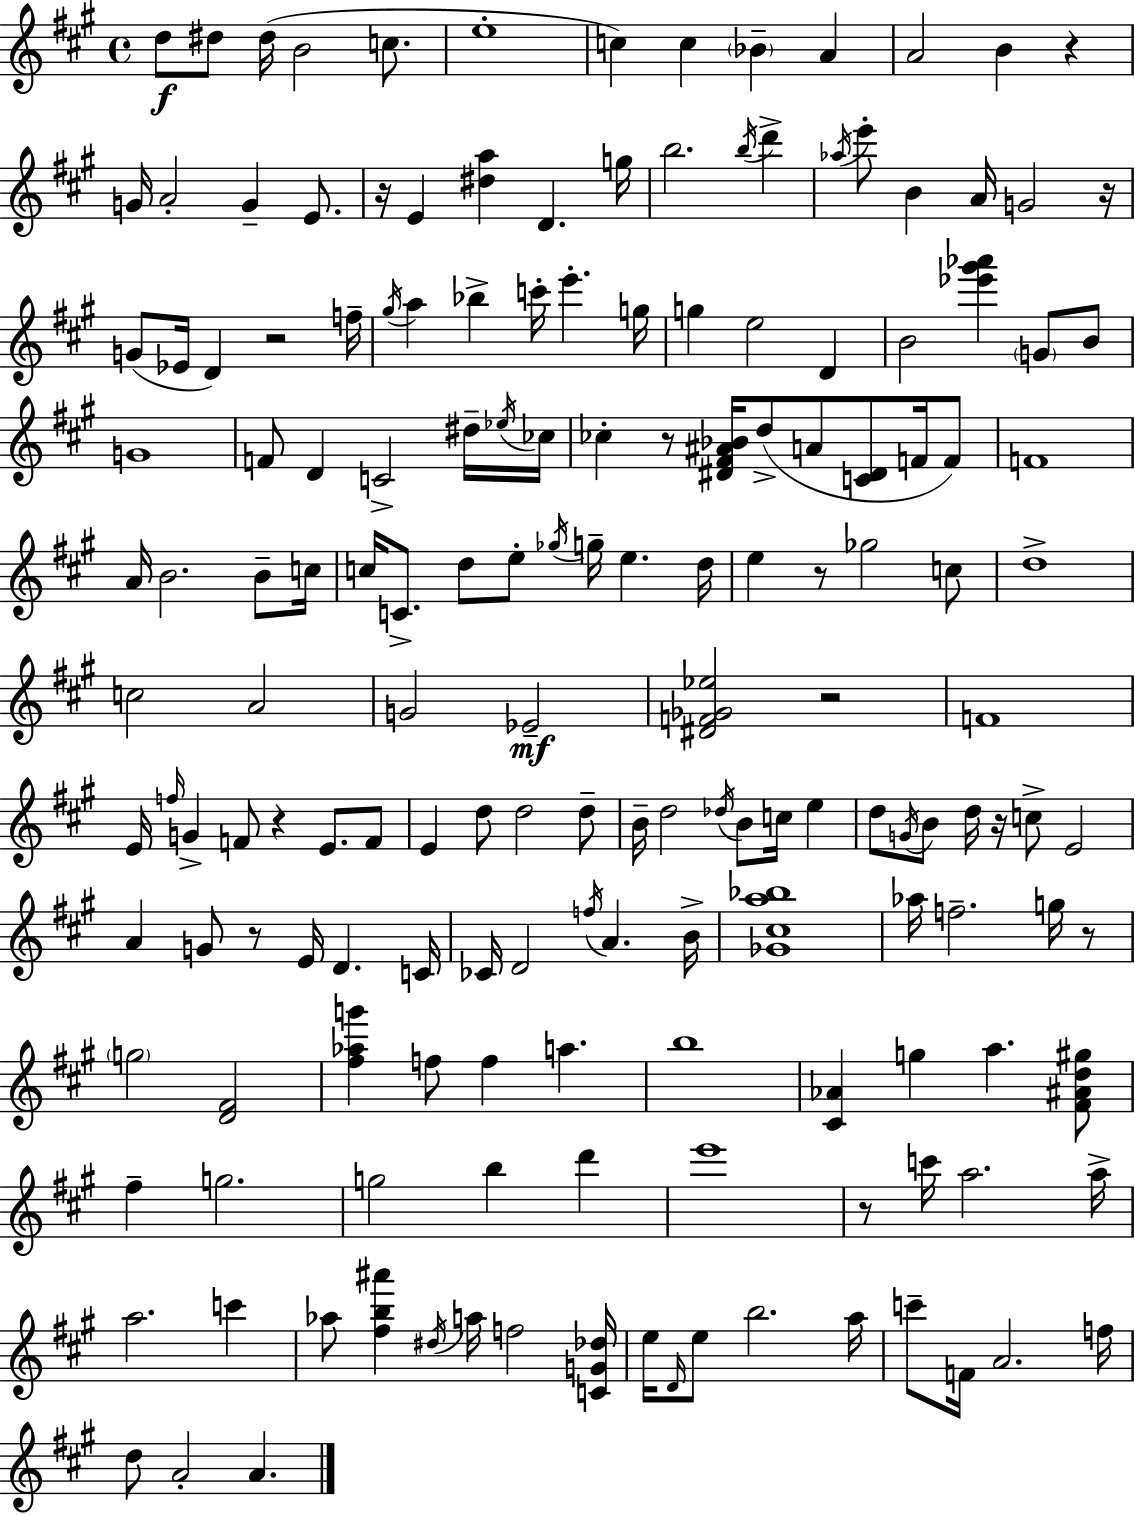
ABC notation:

X:1
T:
M:C
L:1/8
K:A
!f!d ^d (^d/2 B4 =c3/2 | .e8 | =c2) =c2 !tenuto!_B2 A2 | A4 B2 z2 |
=G/2 .A4 !tenuto!=G2 E3/2 | z/2 E2 [^da]2 =D3 =g/2 | b6 {/b/2} !accent!d'2 | {/_a/2} .e' B2 =A/2 =G4 z/2 |
(=G _E/2 D2) z4 !tenuto!=f/2 | {/g/2} a2 !accent!_b2 .=c'/2 .e'3 =g/2 | =g2 e4 D2 | B4 [_e'g'_a']2 =G B |
=G8 | =F D2 !accent!=C4 !tenuto!^d/2 {/_e/2} _c/2 | ._c2 z [^DF^A_B]/2 (!accent!=d =A [=C^D] =F/2 =F) | =F8 |
A/2 B6 !tenuto!B =c/2 | =c/2 !accent!=C3/2 d .e {/_g/2} !tenuto!=g/2 e3 d/2 | e2 z _g4 =c | !accent!d8 |
=c4 A4 | =G4 !mf!!tenuto!_E4 | [^D=F_G_e]4 z4 | =F8 |
E/2 {=f/2} !accent!=G2 =F z2 E3/2 =F | E2 d d4 !tenuto!d | !tenuto!B/2 d4 {/_d/2} B =c/2 e2 | d {/=G/2} B d/2 z/2 !accent!=c E4 |
A2 =G z E/2 D3 =C/2 | _C/2 D4 {/=f/2} A3 !accent!B/2 | [_Gca_b]8 | _a/2 !tenuto!=f6 =g/2 z |
=g4 [DF]4 | [f_a=g']2 =f =f2 =a3 | b8 | [C_A]2 =g2 =a3 [F^Ad^g] |
!tenuto!f2 =g6 | =g4 b2 d'2 | e'8 | z =c'/2 a6 !accent!a/2 |
a6 =c'2 | _a [fb^a']2 {/^d/2} =a/2 =f4 [=C=G_d]/2 | e/2 {D/2} e b6 a/2 | !tenuto!=c' =F/2 A6 =f/2 |
d .A4 A3 |]